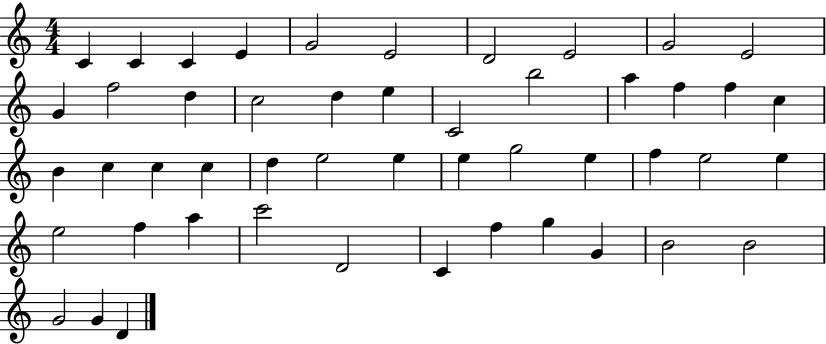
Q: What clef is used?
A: treble